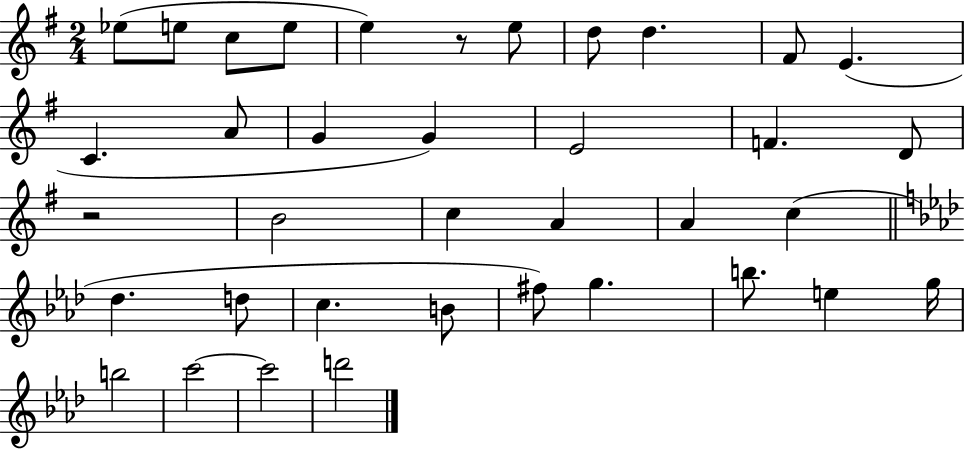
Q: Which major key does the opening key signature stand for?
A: G major